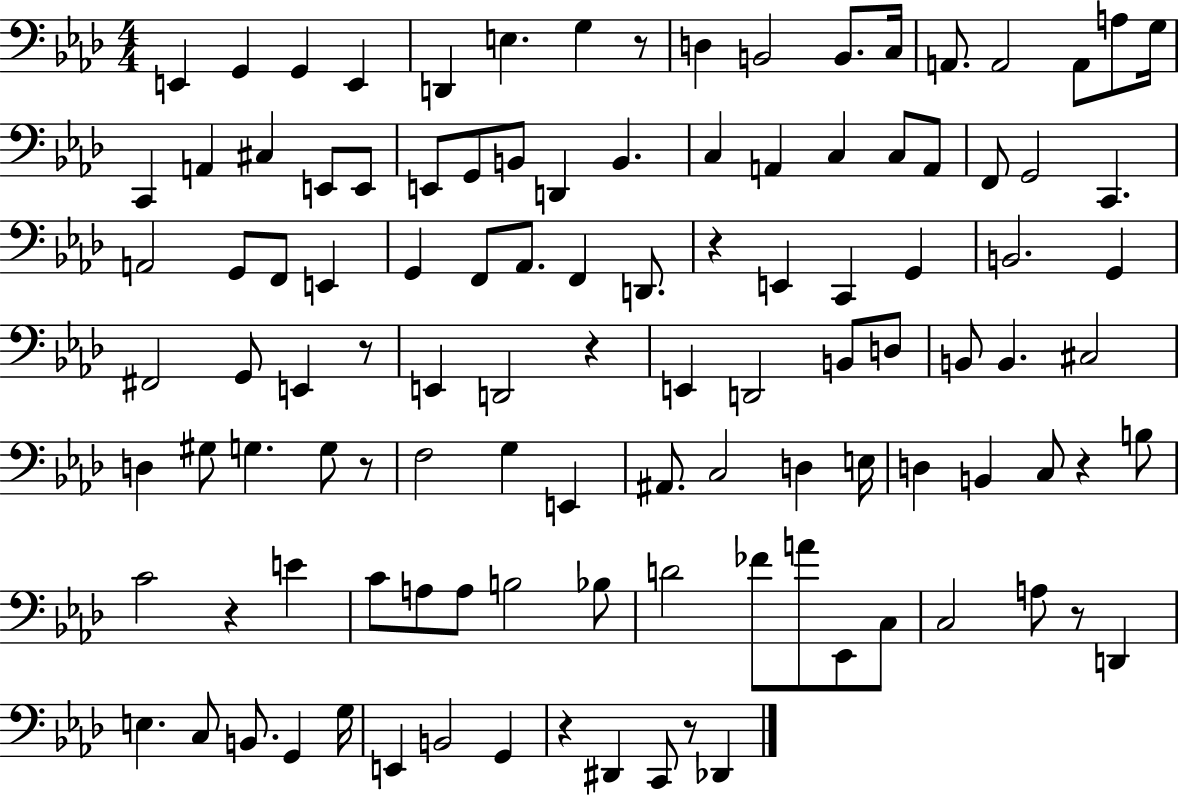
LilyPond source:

{
  \clef bass
  \numericTimeSignature
  \time 4/4
  \key aes \major
  e,4 g,4 g,4 e,4 | d,4 e4. g4 r8 | d4 b,2 b,8. c16 | a,8. a,2 a,8 a8 g16 | \break c,4 a,4 cis4 e,8 e,8 | e,8 g,8 b,8 d,4 b,4. | c4 a,4 c4 c8 a,8 | f,8 g,2 c,4. | \break a,2 g,8 f,8 e,4 | g,4 f,8 aes,8. f,4 d,8. | r4 e,4 c,4 g,4 | b,2. g,4 | \break fis,2 g,8 e,4 r8 | e,4 d,2 r4 | e,4 d,2 b,8 d8 | b,8 b,4. cis2 | \break d4 gis8 g4. g8 r8 | f2 g4 e,4 | ais,8. c2 d4 e16 | d4 b,4 c8 r4 b8 | \break c'2 r4 e'4 | c'8 a8 a8 b2 bes8 | d'2 fes'8 a'8 ees,8 c8 | c2 a8 r8 d,4 | \break e4. c8 b,8. g,4 g16 | e,4 b,2 g,4 | r4 dis,4 c,8 r8 des,4 | \bar "|."
}